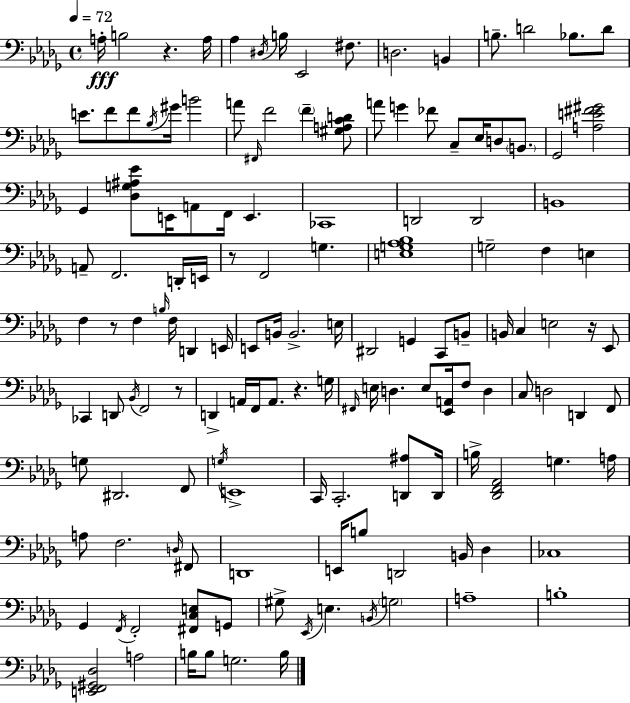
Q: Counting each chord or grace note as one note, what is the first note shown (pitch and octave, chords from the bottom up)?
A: A3